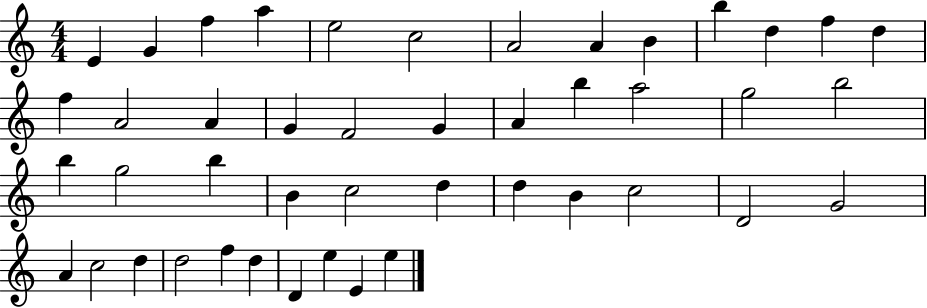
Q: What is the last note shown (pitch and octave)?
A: E5